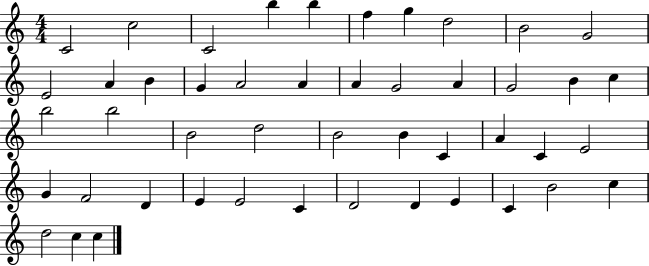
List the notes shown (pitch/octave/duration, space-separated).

C4/h C5/h C4/h B5/q B5/q F5/q G5/q D5/h B4/h G4/h E4/h A4/q B4/q G4/q A4/h A4/q A4/q G4/h A4/q G4/h B4/q C5/q B5/h B5/h B4/h D5/h B4/h B4/q C4/q A4/q C4/q E4/h G4/q F4/h D4/q E4/q E4/h C4/q D4/h D4/q E4/q C4/q B4/h C5/q D5/h C5/q C5/q